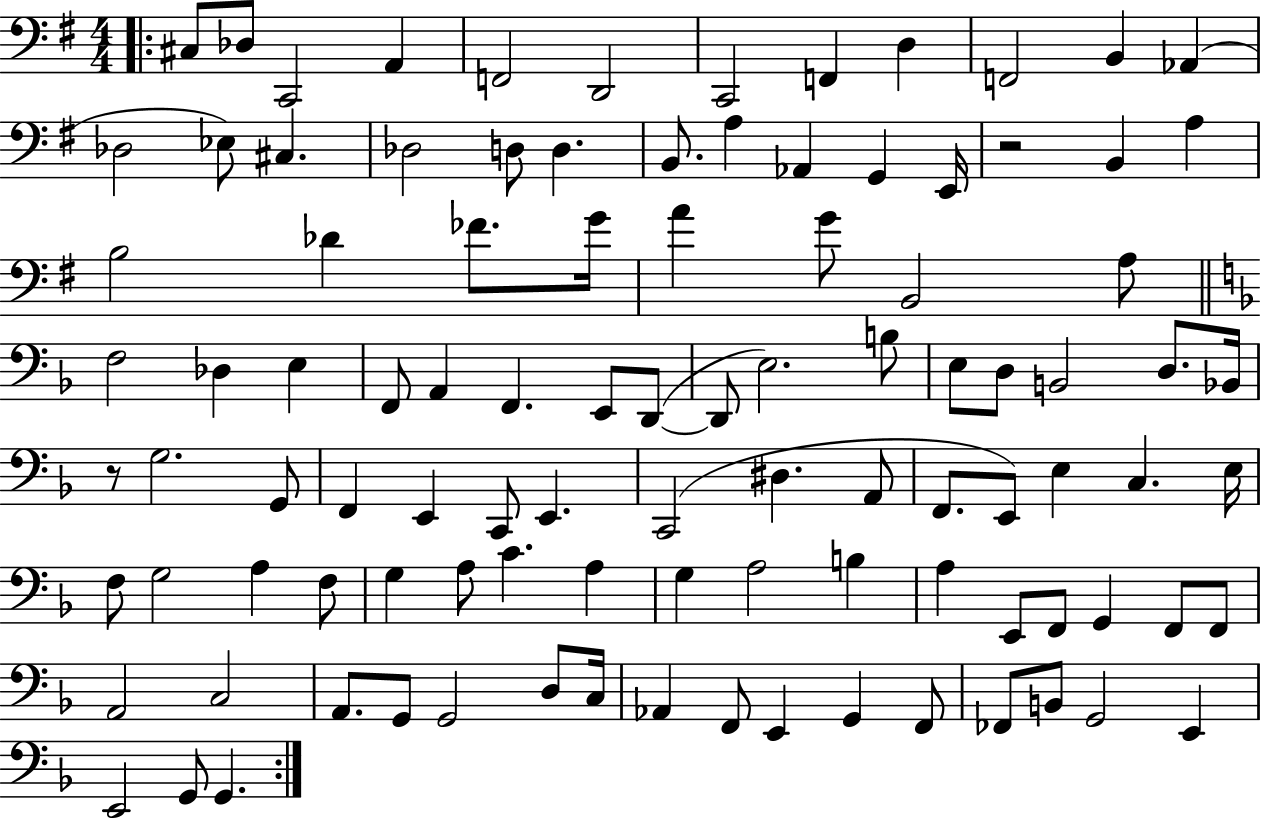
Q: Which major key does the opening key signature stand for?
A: G major